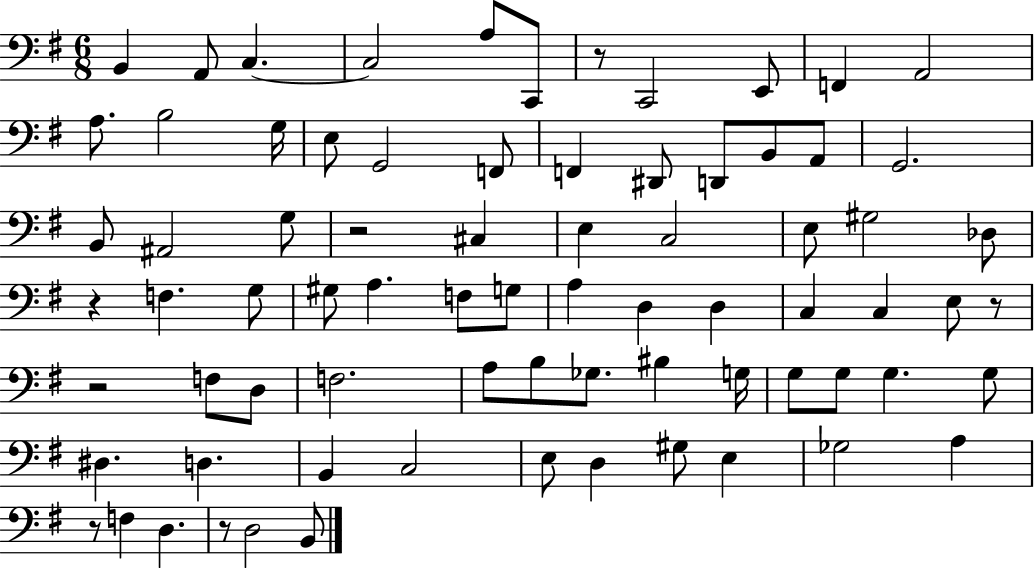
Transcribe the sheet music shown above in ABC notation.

X:1
T:
M:6/8
L:1/8
K:G clef=bass
B,,2 A,, C,3- | C,4 A, C,, | z C,,4 E,, | =F,,2 A,,4 |
A,3/2 B,4 G,/2 | E, G,,4 =F,, | =F,,2 ^D,, =D,, B,, A,, | G,,6 |
B,, ^A,,4 G, | z4 ^C,2 | E,2 C,4 | E, ^G,4 _D, |
z2 =F,3 G, | ^G, A,3 =F, =G, | A,2 D,2 D,2 | C,2 C,2 E, z |
z4 =F, D, | =F,6 | A, B, _G,3/2 ^B,2 =G,/2 | G, G, G,3 G, |
^D,3 =D,3 | B,,2 C,4 | E, D,2 ^G, E,2 | _G,4 A,2 |
z =F,2 D,3 | z D,4 B,, |]